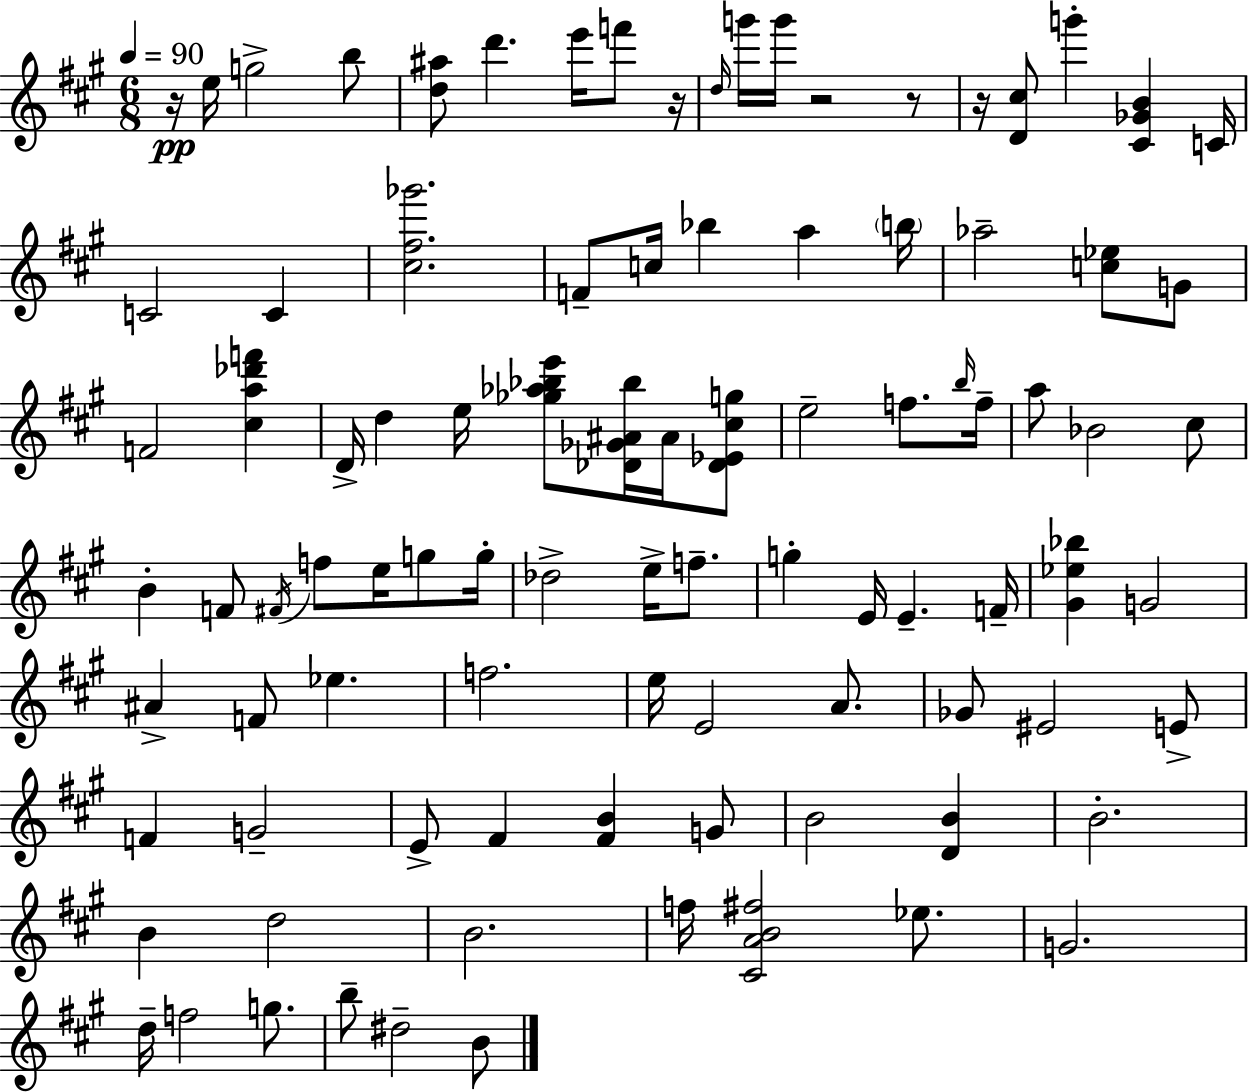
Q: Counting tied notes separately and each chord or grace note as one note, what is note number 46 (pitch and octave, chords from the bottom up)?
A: E5